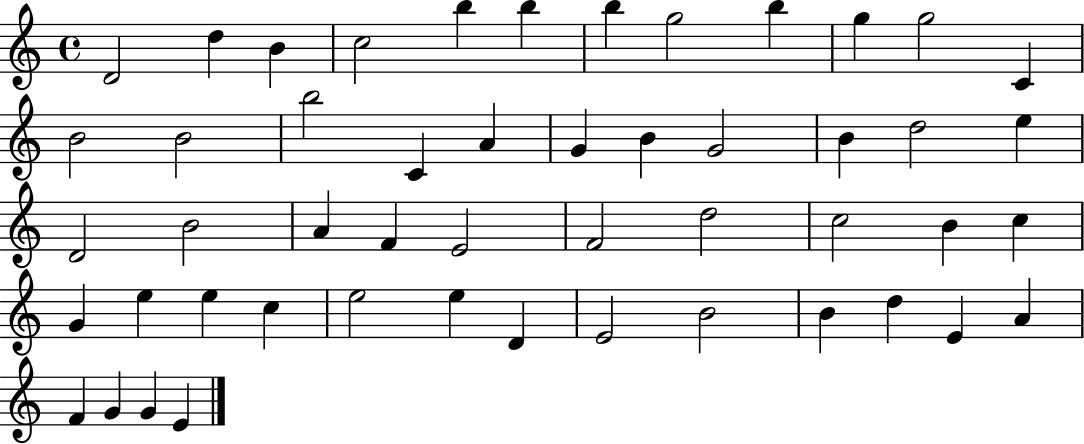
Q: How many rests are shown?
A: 0